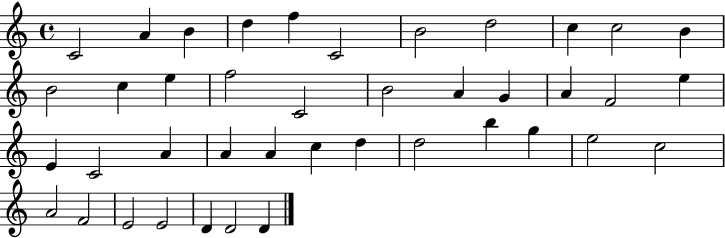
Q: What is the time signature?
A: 4/4